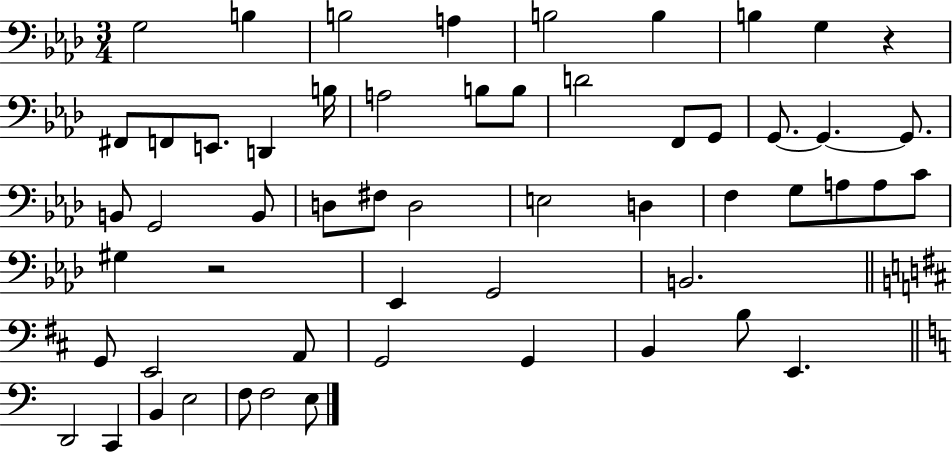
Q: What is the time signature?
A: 3/4